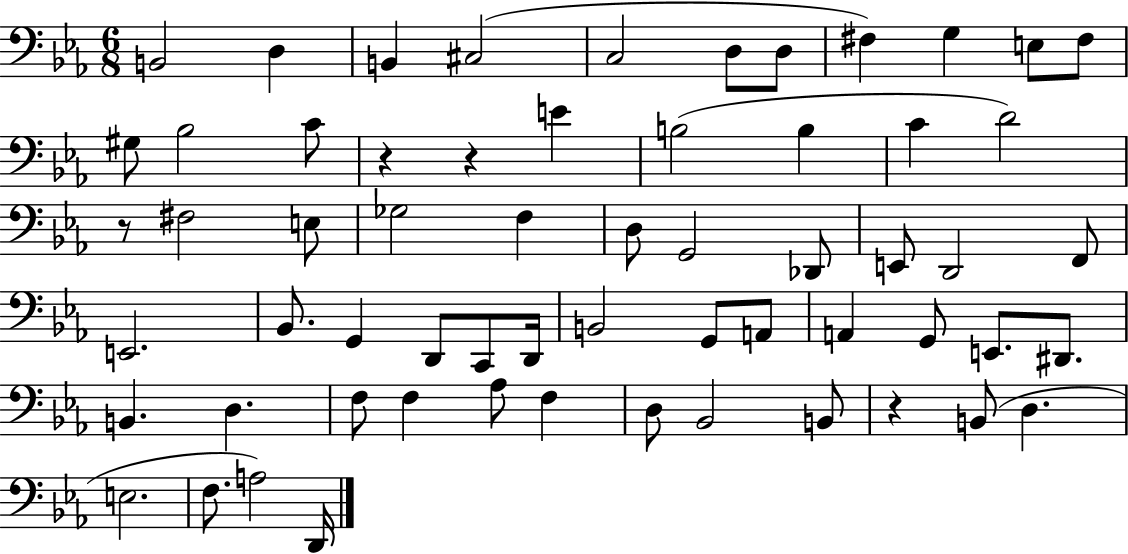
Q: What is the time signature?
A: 6/8